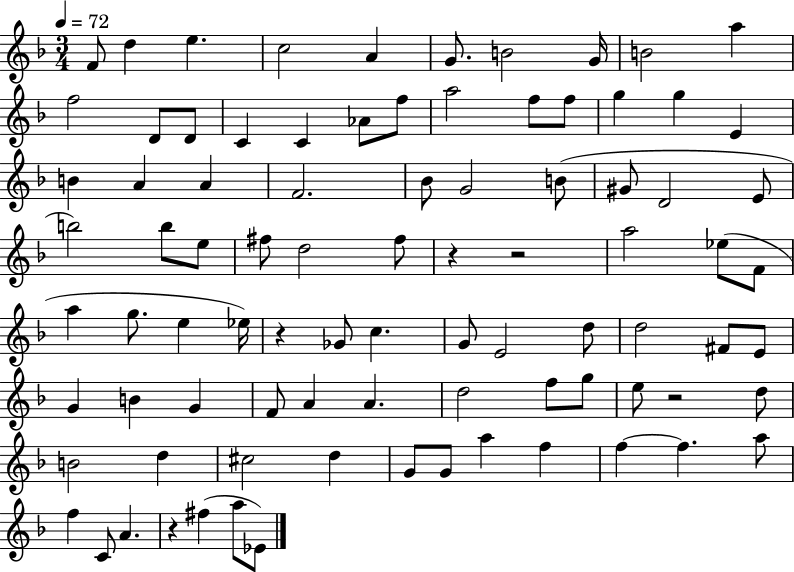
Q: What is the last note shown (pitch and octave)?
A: Eb4